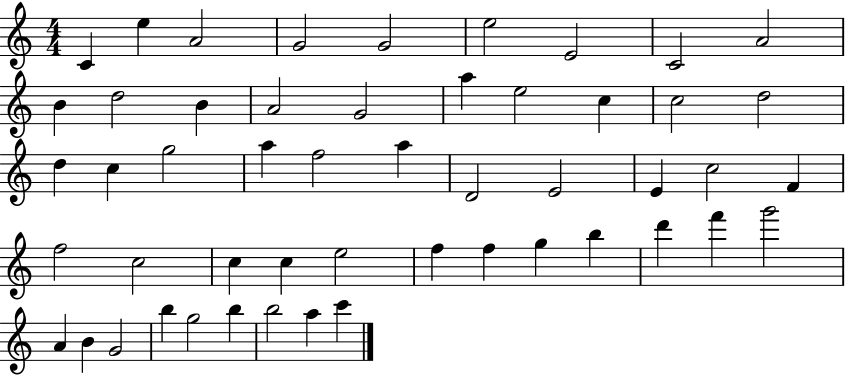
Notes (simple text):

C4/q E5/q A4/h G4/h G4/h E5/h E4/h C4/h A4/h B4/q D5/h B4/q A4/h G4/h A5/q E5/h C5/q C5/h D5/h D5/q C5/q G5/h A5/q F5/h A5/q D4/h E4/h E4/q C5/h F4/q F5/h C5/h C5/q C5/q E5/h F5/q F5/q G5/q B5/q D6/q F6/q G6/h A4/q B4/q G4/h B5/q G5/h B5/q B5/h A5/q C6/q